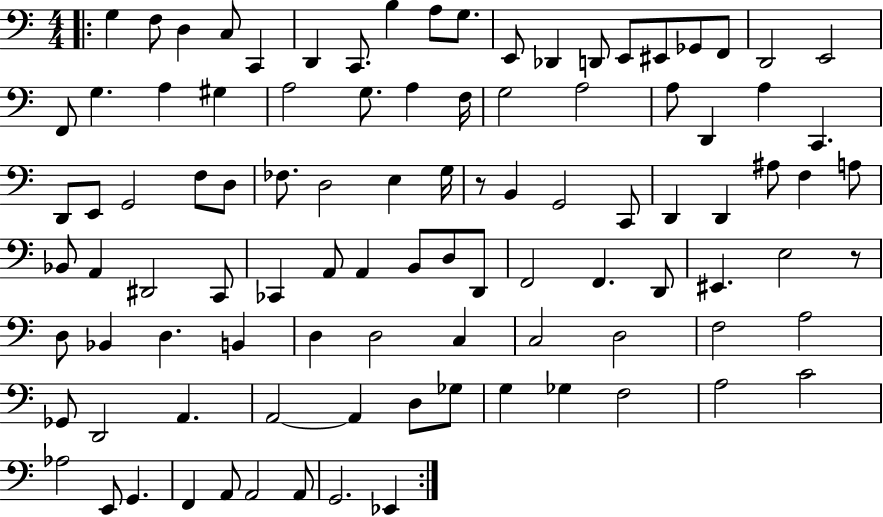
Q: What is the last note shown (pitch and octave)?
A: Eb2